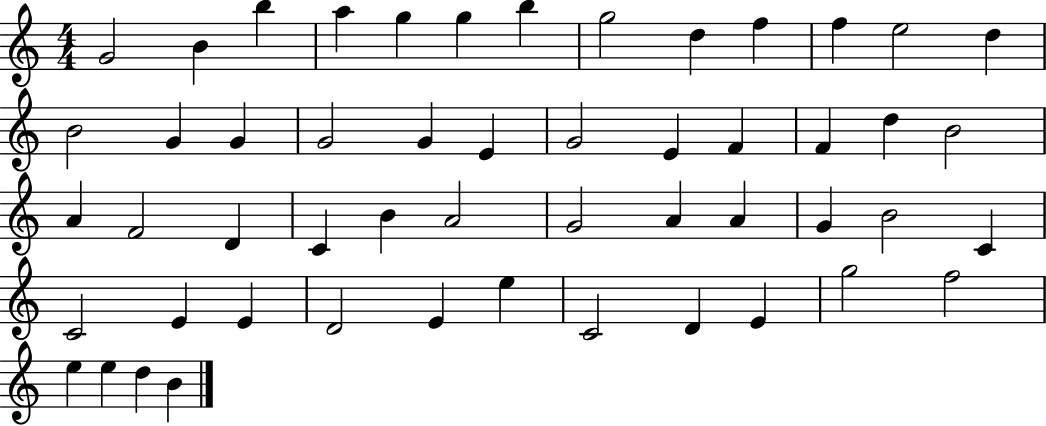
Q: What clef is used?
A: treble